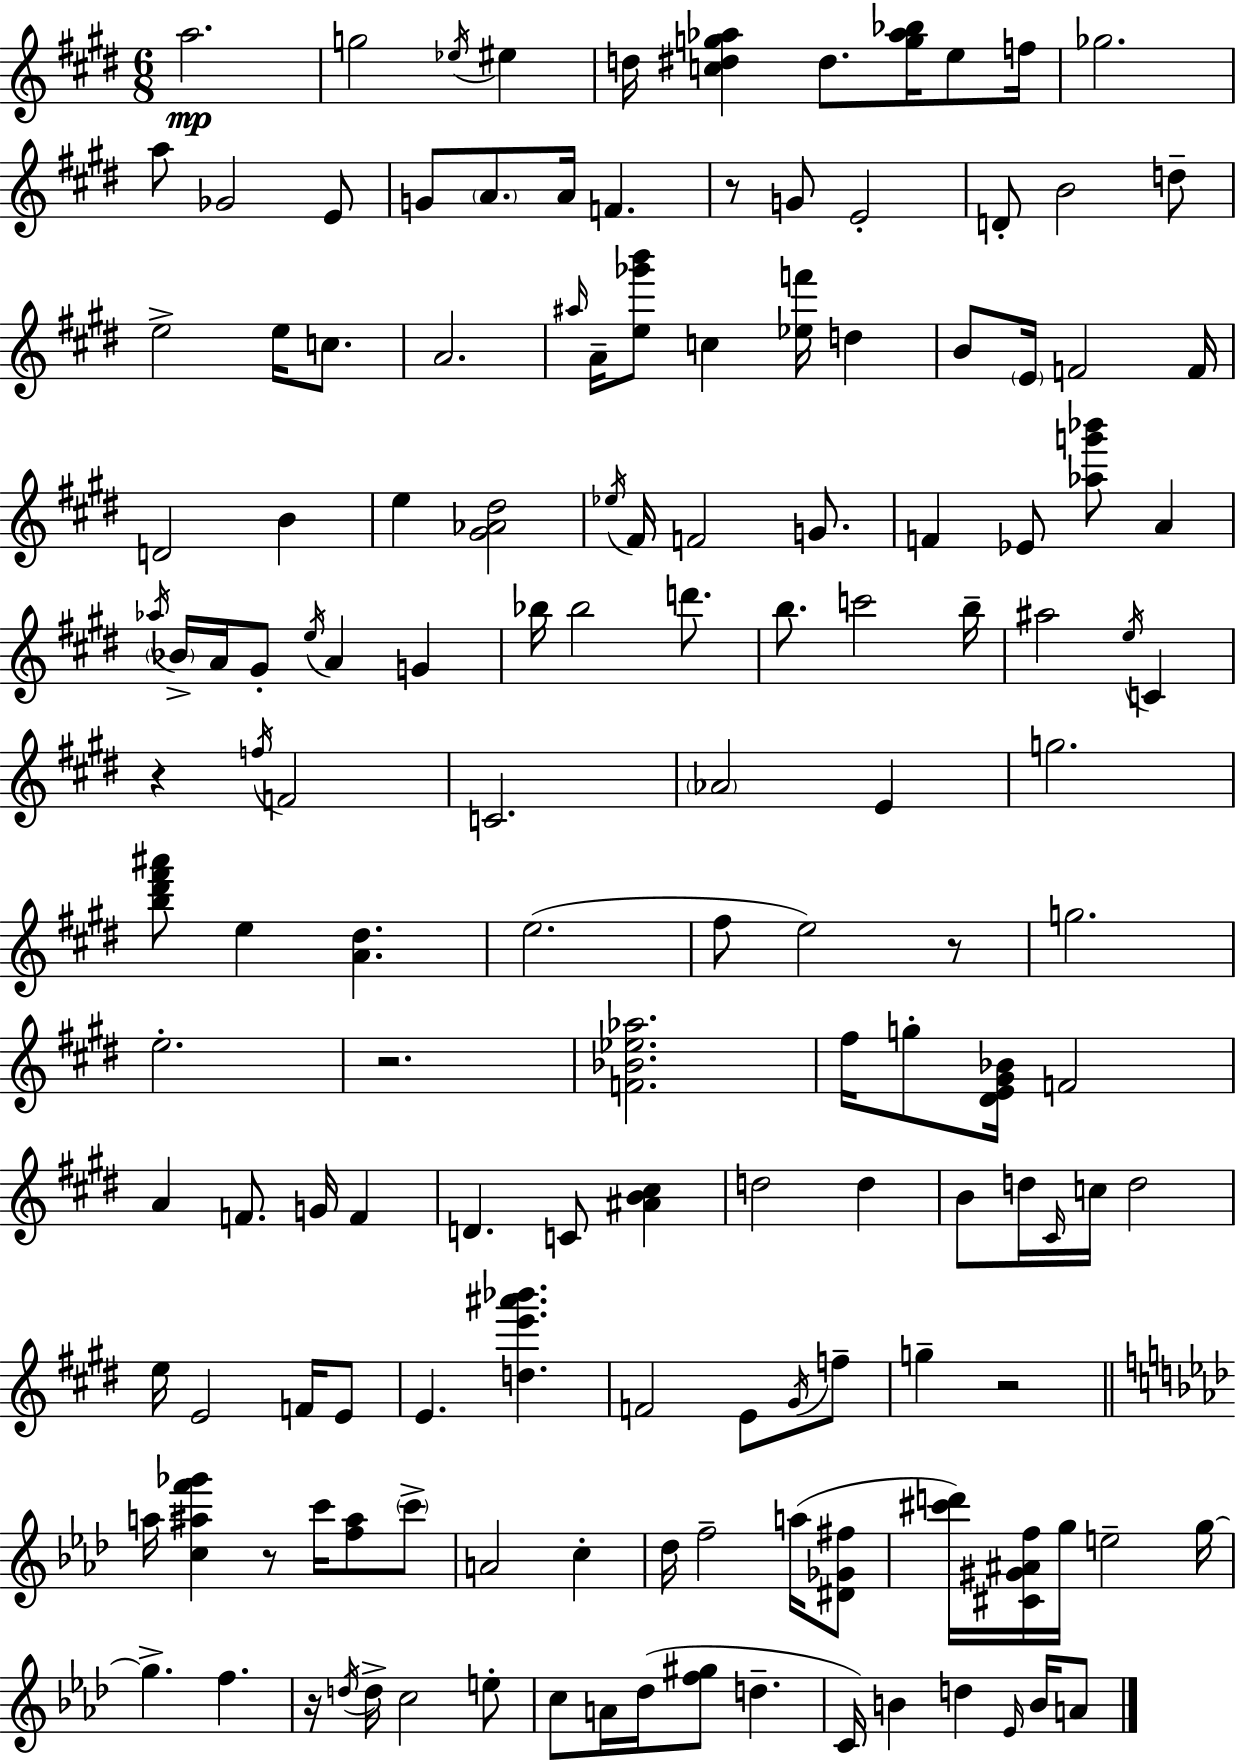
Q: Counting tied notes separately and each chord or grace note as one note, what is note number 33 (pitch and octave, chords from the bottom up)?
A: D5